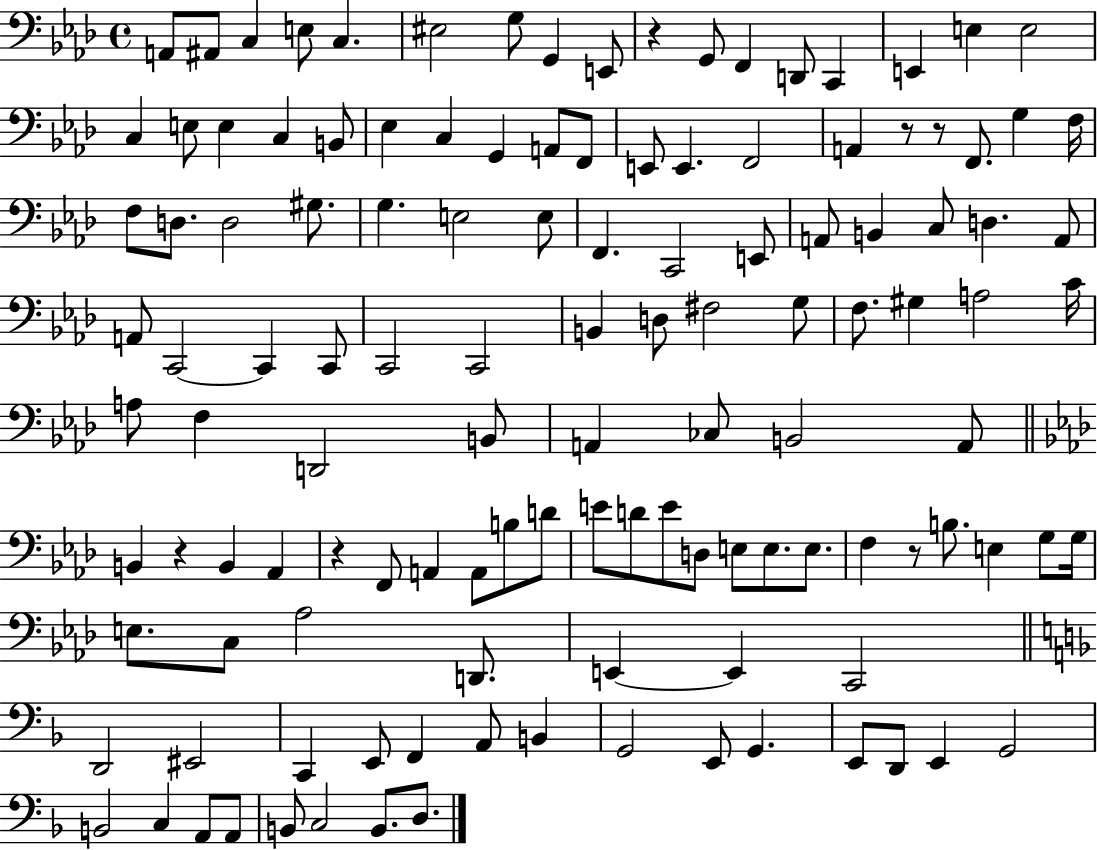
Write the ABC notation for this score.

X:1
T:
M:C
L:1/8
K:Ab clef=bass
=A,, ^A,, C,2 =E, C,3 | ^E,4 G, G,,2 =E,, | z2 G,, F,,2 =D,, C,,2 | =E,,2 =E,2 =E,4 |
C,2 =E, =E,2 C,2 =B,, | E,2 C,2 G,,2 =A,, F,, | =E,, =E,,3 F,,4 | =A,,2 z z F,,3/2 G,2 F,/2 |
F, =D,3/2 =D,4 ^G,3/2 | G,3 =E,4 =E, | F,,3 C,,4 =E,, | =A,, =B,,2 C, =D,3 =A,, |
=A,, C,,4- C,,2 C,, | C,,4 C,,4 | =B,,2 =D, ^F,4 G, | F,3/2 ^G,2 =A,4 C/2 |
=A, F,2 =D,,4 =B,, | =A,,2 _C, =B,,4 =A,, ||
K:Ab clef=bass
=B,,2 z2 =B,,2 A,,2 | z2 F,, =A,,2 =A,, =B, =D | =E =D =E =D, =E, =E,3/2 =E,3/2 | F,2 z =B,3/2 =E,2 G, G,/2 |
=E,3/2 C, A,4 =D,,3/2 | =E,,2- =E,,2 C,,4 ||
K:F clef=bass
D,,4 ^E,,4 | C,,2 E,, F,,2 A,, =B,,2 | G,,4 E,, G,,3 | E,, D,, E,,2 G,,4 |
=B,,4 C,2 A,, A,, | =B,, C,4 =B,,3/2 D,3/2 |]